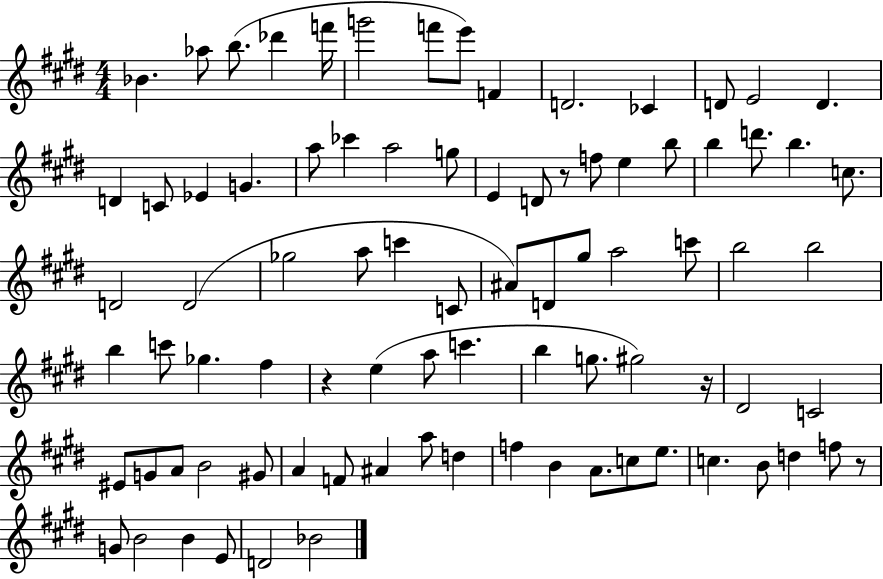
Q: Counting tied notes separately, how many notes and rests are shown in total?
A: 85